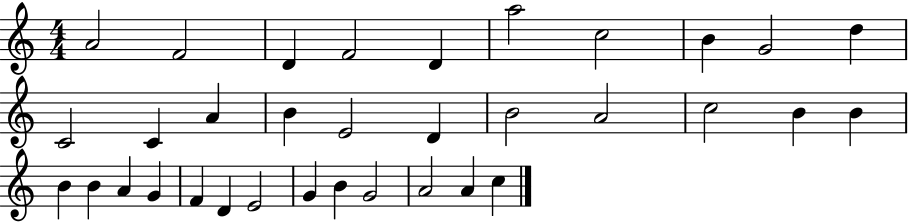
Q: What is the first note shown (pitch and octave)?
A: A4